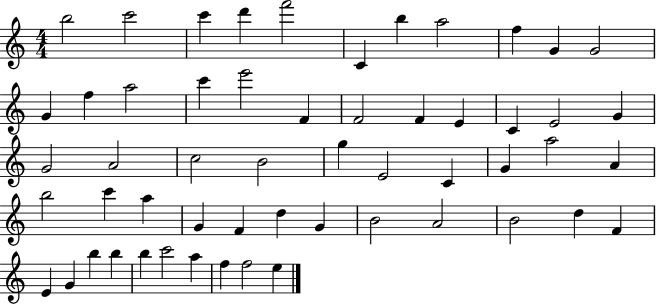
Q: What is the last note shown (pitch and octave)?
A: E5